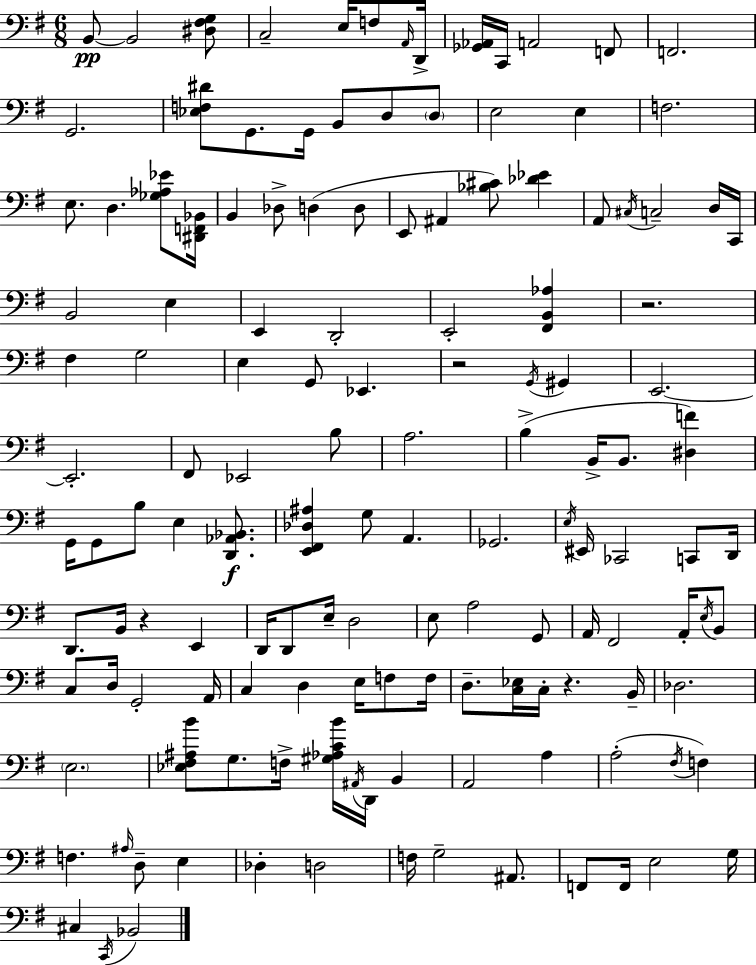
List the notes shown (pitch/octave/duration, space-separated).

B2/e B2/h [D#3,F#3,G3]/e C3/h E3/s F3/e {A2/s} D2/s [Gb2,Ab2]/s C2/s A2/h F2/e F2/h. G2/h. [Eb3,F3,D#4]/e G2/e. G2/s B2/e D3/e D3/e E3/h E3/q F3/h. E3/e. D3/q. [Gb3,Ab3,Eb4]/e [D#2,F2,Bb2]/s B2/q Db3/e D3/q D3/e E2/e A#2/q [Bb3,C#4]/e [Db4,Eb4]/q A2/e {C#3/s} C3/h D3/s C2/s B2/h E3/q E2/q D2/h E2/h [F#2,B2,Ab3]/q R/h. F#3/q G3/h E3/q G2/e Eb2/q. R/h {G2/s} G#2/q E2/h. E2/h. F#2/e Eb2/h B3/e A3/h. B3/q B2/s B2/e. [D#3,F4]/q G2/s G2/e B3/e E3/q [D2,Ab2,Bb2]/e. [E2,F#2,Db3,A#3]/q G3/e A2/q. Gb2/h. {E3/s} E#2/s Cb2/h C2/e D2/s D2/e. B2/s R/q E2/q D2/s D2/e E3/s D3/h E3/e A3/h G2/e A2/s F#2/h A2/s {E3/s} B2/e C3/e D3/s G2/h A2/s C3/q D3/q E3/s F3/e F3/s D3/e. [C3,Eb3]/s C3/s R/q. B2/s Db3/h. E3/h. [Eb3,F#3,A#3,B4]/e G3/e. F3/s [G#3,Ab3,C4,B4]/s {A#2/s} D2/s B2/q A2/h A3/q A3/h {F#3/s} F3/q F3/q. {A#3/s} D3/e E3/q Db3/q D3/h F3/s G3/h A#2/e. F2/e F2/s E3/h G3/s C#3/q {C2/s} Bb2/h